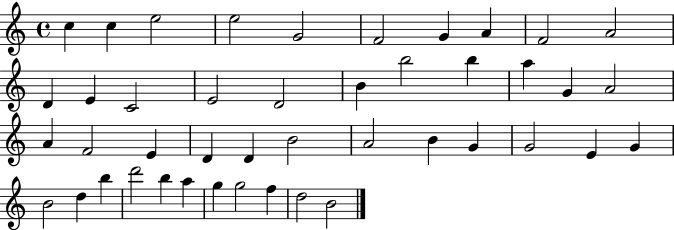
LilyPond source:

{
  \clef treble
  \time 4/4
  \defaultTimeSignature
  \key c \major
  c''4 c''4 e''2 | e''2 g'2 | f'2 g'4 a'4 | f'2 a'2 | \break d'4 e'4 c'2 | e'2 d'2 | b'4 b''2 b''4 | a''4 g'4 a'2 | \break a'4 f'2 e'4 | d'4 d'4 b'2 | a'2 b'4 g'4 | g'2 e'4 g'4 | \break b'2 d''4 b''4 | d'''2 b''4 a''4 | g''4 g''2 f''4 | d''2 b'2 | \break \bar "|."
}